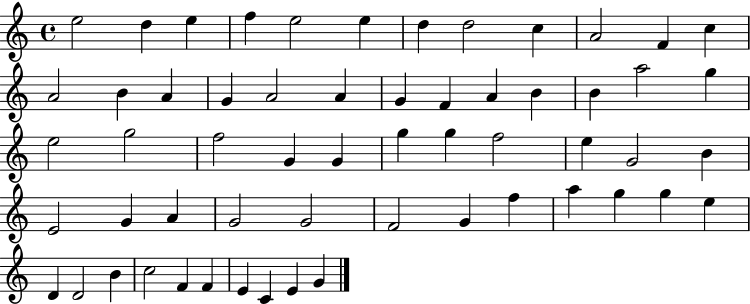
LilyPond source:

{
  \clef treble
  \time 4/4
  \defaultTimeSignature
  \key c \major
  e''2 d''4 e''4 | f''4 e''2 e''4 | d''4 d''2 c''4 | a'2 f'4 c''4 | \break a'2 b'4 a'4 | g'4 a'2 a'4 | g'4 f'4 a'4 b'4 | b'4 a''2 g''4 | \break e''2 g''2 | f''2 g'4 g'4 | g''4 g''4 f''2 | e''4 g'2 b'4 | \break e'2 g'4 a'4 | g'2 g'2 | f'2 g'4 f''4 | a''4 g''4 g''4 e''4 | \break d'4 d'2 b'4 | c''2 f'4 f'4 | e'4 c'4 e'4 g'4 | \bar "|."
}